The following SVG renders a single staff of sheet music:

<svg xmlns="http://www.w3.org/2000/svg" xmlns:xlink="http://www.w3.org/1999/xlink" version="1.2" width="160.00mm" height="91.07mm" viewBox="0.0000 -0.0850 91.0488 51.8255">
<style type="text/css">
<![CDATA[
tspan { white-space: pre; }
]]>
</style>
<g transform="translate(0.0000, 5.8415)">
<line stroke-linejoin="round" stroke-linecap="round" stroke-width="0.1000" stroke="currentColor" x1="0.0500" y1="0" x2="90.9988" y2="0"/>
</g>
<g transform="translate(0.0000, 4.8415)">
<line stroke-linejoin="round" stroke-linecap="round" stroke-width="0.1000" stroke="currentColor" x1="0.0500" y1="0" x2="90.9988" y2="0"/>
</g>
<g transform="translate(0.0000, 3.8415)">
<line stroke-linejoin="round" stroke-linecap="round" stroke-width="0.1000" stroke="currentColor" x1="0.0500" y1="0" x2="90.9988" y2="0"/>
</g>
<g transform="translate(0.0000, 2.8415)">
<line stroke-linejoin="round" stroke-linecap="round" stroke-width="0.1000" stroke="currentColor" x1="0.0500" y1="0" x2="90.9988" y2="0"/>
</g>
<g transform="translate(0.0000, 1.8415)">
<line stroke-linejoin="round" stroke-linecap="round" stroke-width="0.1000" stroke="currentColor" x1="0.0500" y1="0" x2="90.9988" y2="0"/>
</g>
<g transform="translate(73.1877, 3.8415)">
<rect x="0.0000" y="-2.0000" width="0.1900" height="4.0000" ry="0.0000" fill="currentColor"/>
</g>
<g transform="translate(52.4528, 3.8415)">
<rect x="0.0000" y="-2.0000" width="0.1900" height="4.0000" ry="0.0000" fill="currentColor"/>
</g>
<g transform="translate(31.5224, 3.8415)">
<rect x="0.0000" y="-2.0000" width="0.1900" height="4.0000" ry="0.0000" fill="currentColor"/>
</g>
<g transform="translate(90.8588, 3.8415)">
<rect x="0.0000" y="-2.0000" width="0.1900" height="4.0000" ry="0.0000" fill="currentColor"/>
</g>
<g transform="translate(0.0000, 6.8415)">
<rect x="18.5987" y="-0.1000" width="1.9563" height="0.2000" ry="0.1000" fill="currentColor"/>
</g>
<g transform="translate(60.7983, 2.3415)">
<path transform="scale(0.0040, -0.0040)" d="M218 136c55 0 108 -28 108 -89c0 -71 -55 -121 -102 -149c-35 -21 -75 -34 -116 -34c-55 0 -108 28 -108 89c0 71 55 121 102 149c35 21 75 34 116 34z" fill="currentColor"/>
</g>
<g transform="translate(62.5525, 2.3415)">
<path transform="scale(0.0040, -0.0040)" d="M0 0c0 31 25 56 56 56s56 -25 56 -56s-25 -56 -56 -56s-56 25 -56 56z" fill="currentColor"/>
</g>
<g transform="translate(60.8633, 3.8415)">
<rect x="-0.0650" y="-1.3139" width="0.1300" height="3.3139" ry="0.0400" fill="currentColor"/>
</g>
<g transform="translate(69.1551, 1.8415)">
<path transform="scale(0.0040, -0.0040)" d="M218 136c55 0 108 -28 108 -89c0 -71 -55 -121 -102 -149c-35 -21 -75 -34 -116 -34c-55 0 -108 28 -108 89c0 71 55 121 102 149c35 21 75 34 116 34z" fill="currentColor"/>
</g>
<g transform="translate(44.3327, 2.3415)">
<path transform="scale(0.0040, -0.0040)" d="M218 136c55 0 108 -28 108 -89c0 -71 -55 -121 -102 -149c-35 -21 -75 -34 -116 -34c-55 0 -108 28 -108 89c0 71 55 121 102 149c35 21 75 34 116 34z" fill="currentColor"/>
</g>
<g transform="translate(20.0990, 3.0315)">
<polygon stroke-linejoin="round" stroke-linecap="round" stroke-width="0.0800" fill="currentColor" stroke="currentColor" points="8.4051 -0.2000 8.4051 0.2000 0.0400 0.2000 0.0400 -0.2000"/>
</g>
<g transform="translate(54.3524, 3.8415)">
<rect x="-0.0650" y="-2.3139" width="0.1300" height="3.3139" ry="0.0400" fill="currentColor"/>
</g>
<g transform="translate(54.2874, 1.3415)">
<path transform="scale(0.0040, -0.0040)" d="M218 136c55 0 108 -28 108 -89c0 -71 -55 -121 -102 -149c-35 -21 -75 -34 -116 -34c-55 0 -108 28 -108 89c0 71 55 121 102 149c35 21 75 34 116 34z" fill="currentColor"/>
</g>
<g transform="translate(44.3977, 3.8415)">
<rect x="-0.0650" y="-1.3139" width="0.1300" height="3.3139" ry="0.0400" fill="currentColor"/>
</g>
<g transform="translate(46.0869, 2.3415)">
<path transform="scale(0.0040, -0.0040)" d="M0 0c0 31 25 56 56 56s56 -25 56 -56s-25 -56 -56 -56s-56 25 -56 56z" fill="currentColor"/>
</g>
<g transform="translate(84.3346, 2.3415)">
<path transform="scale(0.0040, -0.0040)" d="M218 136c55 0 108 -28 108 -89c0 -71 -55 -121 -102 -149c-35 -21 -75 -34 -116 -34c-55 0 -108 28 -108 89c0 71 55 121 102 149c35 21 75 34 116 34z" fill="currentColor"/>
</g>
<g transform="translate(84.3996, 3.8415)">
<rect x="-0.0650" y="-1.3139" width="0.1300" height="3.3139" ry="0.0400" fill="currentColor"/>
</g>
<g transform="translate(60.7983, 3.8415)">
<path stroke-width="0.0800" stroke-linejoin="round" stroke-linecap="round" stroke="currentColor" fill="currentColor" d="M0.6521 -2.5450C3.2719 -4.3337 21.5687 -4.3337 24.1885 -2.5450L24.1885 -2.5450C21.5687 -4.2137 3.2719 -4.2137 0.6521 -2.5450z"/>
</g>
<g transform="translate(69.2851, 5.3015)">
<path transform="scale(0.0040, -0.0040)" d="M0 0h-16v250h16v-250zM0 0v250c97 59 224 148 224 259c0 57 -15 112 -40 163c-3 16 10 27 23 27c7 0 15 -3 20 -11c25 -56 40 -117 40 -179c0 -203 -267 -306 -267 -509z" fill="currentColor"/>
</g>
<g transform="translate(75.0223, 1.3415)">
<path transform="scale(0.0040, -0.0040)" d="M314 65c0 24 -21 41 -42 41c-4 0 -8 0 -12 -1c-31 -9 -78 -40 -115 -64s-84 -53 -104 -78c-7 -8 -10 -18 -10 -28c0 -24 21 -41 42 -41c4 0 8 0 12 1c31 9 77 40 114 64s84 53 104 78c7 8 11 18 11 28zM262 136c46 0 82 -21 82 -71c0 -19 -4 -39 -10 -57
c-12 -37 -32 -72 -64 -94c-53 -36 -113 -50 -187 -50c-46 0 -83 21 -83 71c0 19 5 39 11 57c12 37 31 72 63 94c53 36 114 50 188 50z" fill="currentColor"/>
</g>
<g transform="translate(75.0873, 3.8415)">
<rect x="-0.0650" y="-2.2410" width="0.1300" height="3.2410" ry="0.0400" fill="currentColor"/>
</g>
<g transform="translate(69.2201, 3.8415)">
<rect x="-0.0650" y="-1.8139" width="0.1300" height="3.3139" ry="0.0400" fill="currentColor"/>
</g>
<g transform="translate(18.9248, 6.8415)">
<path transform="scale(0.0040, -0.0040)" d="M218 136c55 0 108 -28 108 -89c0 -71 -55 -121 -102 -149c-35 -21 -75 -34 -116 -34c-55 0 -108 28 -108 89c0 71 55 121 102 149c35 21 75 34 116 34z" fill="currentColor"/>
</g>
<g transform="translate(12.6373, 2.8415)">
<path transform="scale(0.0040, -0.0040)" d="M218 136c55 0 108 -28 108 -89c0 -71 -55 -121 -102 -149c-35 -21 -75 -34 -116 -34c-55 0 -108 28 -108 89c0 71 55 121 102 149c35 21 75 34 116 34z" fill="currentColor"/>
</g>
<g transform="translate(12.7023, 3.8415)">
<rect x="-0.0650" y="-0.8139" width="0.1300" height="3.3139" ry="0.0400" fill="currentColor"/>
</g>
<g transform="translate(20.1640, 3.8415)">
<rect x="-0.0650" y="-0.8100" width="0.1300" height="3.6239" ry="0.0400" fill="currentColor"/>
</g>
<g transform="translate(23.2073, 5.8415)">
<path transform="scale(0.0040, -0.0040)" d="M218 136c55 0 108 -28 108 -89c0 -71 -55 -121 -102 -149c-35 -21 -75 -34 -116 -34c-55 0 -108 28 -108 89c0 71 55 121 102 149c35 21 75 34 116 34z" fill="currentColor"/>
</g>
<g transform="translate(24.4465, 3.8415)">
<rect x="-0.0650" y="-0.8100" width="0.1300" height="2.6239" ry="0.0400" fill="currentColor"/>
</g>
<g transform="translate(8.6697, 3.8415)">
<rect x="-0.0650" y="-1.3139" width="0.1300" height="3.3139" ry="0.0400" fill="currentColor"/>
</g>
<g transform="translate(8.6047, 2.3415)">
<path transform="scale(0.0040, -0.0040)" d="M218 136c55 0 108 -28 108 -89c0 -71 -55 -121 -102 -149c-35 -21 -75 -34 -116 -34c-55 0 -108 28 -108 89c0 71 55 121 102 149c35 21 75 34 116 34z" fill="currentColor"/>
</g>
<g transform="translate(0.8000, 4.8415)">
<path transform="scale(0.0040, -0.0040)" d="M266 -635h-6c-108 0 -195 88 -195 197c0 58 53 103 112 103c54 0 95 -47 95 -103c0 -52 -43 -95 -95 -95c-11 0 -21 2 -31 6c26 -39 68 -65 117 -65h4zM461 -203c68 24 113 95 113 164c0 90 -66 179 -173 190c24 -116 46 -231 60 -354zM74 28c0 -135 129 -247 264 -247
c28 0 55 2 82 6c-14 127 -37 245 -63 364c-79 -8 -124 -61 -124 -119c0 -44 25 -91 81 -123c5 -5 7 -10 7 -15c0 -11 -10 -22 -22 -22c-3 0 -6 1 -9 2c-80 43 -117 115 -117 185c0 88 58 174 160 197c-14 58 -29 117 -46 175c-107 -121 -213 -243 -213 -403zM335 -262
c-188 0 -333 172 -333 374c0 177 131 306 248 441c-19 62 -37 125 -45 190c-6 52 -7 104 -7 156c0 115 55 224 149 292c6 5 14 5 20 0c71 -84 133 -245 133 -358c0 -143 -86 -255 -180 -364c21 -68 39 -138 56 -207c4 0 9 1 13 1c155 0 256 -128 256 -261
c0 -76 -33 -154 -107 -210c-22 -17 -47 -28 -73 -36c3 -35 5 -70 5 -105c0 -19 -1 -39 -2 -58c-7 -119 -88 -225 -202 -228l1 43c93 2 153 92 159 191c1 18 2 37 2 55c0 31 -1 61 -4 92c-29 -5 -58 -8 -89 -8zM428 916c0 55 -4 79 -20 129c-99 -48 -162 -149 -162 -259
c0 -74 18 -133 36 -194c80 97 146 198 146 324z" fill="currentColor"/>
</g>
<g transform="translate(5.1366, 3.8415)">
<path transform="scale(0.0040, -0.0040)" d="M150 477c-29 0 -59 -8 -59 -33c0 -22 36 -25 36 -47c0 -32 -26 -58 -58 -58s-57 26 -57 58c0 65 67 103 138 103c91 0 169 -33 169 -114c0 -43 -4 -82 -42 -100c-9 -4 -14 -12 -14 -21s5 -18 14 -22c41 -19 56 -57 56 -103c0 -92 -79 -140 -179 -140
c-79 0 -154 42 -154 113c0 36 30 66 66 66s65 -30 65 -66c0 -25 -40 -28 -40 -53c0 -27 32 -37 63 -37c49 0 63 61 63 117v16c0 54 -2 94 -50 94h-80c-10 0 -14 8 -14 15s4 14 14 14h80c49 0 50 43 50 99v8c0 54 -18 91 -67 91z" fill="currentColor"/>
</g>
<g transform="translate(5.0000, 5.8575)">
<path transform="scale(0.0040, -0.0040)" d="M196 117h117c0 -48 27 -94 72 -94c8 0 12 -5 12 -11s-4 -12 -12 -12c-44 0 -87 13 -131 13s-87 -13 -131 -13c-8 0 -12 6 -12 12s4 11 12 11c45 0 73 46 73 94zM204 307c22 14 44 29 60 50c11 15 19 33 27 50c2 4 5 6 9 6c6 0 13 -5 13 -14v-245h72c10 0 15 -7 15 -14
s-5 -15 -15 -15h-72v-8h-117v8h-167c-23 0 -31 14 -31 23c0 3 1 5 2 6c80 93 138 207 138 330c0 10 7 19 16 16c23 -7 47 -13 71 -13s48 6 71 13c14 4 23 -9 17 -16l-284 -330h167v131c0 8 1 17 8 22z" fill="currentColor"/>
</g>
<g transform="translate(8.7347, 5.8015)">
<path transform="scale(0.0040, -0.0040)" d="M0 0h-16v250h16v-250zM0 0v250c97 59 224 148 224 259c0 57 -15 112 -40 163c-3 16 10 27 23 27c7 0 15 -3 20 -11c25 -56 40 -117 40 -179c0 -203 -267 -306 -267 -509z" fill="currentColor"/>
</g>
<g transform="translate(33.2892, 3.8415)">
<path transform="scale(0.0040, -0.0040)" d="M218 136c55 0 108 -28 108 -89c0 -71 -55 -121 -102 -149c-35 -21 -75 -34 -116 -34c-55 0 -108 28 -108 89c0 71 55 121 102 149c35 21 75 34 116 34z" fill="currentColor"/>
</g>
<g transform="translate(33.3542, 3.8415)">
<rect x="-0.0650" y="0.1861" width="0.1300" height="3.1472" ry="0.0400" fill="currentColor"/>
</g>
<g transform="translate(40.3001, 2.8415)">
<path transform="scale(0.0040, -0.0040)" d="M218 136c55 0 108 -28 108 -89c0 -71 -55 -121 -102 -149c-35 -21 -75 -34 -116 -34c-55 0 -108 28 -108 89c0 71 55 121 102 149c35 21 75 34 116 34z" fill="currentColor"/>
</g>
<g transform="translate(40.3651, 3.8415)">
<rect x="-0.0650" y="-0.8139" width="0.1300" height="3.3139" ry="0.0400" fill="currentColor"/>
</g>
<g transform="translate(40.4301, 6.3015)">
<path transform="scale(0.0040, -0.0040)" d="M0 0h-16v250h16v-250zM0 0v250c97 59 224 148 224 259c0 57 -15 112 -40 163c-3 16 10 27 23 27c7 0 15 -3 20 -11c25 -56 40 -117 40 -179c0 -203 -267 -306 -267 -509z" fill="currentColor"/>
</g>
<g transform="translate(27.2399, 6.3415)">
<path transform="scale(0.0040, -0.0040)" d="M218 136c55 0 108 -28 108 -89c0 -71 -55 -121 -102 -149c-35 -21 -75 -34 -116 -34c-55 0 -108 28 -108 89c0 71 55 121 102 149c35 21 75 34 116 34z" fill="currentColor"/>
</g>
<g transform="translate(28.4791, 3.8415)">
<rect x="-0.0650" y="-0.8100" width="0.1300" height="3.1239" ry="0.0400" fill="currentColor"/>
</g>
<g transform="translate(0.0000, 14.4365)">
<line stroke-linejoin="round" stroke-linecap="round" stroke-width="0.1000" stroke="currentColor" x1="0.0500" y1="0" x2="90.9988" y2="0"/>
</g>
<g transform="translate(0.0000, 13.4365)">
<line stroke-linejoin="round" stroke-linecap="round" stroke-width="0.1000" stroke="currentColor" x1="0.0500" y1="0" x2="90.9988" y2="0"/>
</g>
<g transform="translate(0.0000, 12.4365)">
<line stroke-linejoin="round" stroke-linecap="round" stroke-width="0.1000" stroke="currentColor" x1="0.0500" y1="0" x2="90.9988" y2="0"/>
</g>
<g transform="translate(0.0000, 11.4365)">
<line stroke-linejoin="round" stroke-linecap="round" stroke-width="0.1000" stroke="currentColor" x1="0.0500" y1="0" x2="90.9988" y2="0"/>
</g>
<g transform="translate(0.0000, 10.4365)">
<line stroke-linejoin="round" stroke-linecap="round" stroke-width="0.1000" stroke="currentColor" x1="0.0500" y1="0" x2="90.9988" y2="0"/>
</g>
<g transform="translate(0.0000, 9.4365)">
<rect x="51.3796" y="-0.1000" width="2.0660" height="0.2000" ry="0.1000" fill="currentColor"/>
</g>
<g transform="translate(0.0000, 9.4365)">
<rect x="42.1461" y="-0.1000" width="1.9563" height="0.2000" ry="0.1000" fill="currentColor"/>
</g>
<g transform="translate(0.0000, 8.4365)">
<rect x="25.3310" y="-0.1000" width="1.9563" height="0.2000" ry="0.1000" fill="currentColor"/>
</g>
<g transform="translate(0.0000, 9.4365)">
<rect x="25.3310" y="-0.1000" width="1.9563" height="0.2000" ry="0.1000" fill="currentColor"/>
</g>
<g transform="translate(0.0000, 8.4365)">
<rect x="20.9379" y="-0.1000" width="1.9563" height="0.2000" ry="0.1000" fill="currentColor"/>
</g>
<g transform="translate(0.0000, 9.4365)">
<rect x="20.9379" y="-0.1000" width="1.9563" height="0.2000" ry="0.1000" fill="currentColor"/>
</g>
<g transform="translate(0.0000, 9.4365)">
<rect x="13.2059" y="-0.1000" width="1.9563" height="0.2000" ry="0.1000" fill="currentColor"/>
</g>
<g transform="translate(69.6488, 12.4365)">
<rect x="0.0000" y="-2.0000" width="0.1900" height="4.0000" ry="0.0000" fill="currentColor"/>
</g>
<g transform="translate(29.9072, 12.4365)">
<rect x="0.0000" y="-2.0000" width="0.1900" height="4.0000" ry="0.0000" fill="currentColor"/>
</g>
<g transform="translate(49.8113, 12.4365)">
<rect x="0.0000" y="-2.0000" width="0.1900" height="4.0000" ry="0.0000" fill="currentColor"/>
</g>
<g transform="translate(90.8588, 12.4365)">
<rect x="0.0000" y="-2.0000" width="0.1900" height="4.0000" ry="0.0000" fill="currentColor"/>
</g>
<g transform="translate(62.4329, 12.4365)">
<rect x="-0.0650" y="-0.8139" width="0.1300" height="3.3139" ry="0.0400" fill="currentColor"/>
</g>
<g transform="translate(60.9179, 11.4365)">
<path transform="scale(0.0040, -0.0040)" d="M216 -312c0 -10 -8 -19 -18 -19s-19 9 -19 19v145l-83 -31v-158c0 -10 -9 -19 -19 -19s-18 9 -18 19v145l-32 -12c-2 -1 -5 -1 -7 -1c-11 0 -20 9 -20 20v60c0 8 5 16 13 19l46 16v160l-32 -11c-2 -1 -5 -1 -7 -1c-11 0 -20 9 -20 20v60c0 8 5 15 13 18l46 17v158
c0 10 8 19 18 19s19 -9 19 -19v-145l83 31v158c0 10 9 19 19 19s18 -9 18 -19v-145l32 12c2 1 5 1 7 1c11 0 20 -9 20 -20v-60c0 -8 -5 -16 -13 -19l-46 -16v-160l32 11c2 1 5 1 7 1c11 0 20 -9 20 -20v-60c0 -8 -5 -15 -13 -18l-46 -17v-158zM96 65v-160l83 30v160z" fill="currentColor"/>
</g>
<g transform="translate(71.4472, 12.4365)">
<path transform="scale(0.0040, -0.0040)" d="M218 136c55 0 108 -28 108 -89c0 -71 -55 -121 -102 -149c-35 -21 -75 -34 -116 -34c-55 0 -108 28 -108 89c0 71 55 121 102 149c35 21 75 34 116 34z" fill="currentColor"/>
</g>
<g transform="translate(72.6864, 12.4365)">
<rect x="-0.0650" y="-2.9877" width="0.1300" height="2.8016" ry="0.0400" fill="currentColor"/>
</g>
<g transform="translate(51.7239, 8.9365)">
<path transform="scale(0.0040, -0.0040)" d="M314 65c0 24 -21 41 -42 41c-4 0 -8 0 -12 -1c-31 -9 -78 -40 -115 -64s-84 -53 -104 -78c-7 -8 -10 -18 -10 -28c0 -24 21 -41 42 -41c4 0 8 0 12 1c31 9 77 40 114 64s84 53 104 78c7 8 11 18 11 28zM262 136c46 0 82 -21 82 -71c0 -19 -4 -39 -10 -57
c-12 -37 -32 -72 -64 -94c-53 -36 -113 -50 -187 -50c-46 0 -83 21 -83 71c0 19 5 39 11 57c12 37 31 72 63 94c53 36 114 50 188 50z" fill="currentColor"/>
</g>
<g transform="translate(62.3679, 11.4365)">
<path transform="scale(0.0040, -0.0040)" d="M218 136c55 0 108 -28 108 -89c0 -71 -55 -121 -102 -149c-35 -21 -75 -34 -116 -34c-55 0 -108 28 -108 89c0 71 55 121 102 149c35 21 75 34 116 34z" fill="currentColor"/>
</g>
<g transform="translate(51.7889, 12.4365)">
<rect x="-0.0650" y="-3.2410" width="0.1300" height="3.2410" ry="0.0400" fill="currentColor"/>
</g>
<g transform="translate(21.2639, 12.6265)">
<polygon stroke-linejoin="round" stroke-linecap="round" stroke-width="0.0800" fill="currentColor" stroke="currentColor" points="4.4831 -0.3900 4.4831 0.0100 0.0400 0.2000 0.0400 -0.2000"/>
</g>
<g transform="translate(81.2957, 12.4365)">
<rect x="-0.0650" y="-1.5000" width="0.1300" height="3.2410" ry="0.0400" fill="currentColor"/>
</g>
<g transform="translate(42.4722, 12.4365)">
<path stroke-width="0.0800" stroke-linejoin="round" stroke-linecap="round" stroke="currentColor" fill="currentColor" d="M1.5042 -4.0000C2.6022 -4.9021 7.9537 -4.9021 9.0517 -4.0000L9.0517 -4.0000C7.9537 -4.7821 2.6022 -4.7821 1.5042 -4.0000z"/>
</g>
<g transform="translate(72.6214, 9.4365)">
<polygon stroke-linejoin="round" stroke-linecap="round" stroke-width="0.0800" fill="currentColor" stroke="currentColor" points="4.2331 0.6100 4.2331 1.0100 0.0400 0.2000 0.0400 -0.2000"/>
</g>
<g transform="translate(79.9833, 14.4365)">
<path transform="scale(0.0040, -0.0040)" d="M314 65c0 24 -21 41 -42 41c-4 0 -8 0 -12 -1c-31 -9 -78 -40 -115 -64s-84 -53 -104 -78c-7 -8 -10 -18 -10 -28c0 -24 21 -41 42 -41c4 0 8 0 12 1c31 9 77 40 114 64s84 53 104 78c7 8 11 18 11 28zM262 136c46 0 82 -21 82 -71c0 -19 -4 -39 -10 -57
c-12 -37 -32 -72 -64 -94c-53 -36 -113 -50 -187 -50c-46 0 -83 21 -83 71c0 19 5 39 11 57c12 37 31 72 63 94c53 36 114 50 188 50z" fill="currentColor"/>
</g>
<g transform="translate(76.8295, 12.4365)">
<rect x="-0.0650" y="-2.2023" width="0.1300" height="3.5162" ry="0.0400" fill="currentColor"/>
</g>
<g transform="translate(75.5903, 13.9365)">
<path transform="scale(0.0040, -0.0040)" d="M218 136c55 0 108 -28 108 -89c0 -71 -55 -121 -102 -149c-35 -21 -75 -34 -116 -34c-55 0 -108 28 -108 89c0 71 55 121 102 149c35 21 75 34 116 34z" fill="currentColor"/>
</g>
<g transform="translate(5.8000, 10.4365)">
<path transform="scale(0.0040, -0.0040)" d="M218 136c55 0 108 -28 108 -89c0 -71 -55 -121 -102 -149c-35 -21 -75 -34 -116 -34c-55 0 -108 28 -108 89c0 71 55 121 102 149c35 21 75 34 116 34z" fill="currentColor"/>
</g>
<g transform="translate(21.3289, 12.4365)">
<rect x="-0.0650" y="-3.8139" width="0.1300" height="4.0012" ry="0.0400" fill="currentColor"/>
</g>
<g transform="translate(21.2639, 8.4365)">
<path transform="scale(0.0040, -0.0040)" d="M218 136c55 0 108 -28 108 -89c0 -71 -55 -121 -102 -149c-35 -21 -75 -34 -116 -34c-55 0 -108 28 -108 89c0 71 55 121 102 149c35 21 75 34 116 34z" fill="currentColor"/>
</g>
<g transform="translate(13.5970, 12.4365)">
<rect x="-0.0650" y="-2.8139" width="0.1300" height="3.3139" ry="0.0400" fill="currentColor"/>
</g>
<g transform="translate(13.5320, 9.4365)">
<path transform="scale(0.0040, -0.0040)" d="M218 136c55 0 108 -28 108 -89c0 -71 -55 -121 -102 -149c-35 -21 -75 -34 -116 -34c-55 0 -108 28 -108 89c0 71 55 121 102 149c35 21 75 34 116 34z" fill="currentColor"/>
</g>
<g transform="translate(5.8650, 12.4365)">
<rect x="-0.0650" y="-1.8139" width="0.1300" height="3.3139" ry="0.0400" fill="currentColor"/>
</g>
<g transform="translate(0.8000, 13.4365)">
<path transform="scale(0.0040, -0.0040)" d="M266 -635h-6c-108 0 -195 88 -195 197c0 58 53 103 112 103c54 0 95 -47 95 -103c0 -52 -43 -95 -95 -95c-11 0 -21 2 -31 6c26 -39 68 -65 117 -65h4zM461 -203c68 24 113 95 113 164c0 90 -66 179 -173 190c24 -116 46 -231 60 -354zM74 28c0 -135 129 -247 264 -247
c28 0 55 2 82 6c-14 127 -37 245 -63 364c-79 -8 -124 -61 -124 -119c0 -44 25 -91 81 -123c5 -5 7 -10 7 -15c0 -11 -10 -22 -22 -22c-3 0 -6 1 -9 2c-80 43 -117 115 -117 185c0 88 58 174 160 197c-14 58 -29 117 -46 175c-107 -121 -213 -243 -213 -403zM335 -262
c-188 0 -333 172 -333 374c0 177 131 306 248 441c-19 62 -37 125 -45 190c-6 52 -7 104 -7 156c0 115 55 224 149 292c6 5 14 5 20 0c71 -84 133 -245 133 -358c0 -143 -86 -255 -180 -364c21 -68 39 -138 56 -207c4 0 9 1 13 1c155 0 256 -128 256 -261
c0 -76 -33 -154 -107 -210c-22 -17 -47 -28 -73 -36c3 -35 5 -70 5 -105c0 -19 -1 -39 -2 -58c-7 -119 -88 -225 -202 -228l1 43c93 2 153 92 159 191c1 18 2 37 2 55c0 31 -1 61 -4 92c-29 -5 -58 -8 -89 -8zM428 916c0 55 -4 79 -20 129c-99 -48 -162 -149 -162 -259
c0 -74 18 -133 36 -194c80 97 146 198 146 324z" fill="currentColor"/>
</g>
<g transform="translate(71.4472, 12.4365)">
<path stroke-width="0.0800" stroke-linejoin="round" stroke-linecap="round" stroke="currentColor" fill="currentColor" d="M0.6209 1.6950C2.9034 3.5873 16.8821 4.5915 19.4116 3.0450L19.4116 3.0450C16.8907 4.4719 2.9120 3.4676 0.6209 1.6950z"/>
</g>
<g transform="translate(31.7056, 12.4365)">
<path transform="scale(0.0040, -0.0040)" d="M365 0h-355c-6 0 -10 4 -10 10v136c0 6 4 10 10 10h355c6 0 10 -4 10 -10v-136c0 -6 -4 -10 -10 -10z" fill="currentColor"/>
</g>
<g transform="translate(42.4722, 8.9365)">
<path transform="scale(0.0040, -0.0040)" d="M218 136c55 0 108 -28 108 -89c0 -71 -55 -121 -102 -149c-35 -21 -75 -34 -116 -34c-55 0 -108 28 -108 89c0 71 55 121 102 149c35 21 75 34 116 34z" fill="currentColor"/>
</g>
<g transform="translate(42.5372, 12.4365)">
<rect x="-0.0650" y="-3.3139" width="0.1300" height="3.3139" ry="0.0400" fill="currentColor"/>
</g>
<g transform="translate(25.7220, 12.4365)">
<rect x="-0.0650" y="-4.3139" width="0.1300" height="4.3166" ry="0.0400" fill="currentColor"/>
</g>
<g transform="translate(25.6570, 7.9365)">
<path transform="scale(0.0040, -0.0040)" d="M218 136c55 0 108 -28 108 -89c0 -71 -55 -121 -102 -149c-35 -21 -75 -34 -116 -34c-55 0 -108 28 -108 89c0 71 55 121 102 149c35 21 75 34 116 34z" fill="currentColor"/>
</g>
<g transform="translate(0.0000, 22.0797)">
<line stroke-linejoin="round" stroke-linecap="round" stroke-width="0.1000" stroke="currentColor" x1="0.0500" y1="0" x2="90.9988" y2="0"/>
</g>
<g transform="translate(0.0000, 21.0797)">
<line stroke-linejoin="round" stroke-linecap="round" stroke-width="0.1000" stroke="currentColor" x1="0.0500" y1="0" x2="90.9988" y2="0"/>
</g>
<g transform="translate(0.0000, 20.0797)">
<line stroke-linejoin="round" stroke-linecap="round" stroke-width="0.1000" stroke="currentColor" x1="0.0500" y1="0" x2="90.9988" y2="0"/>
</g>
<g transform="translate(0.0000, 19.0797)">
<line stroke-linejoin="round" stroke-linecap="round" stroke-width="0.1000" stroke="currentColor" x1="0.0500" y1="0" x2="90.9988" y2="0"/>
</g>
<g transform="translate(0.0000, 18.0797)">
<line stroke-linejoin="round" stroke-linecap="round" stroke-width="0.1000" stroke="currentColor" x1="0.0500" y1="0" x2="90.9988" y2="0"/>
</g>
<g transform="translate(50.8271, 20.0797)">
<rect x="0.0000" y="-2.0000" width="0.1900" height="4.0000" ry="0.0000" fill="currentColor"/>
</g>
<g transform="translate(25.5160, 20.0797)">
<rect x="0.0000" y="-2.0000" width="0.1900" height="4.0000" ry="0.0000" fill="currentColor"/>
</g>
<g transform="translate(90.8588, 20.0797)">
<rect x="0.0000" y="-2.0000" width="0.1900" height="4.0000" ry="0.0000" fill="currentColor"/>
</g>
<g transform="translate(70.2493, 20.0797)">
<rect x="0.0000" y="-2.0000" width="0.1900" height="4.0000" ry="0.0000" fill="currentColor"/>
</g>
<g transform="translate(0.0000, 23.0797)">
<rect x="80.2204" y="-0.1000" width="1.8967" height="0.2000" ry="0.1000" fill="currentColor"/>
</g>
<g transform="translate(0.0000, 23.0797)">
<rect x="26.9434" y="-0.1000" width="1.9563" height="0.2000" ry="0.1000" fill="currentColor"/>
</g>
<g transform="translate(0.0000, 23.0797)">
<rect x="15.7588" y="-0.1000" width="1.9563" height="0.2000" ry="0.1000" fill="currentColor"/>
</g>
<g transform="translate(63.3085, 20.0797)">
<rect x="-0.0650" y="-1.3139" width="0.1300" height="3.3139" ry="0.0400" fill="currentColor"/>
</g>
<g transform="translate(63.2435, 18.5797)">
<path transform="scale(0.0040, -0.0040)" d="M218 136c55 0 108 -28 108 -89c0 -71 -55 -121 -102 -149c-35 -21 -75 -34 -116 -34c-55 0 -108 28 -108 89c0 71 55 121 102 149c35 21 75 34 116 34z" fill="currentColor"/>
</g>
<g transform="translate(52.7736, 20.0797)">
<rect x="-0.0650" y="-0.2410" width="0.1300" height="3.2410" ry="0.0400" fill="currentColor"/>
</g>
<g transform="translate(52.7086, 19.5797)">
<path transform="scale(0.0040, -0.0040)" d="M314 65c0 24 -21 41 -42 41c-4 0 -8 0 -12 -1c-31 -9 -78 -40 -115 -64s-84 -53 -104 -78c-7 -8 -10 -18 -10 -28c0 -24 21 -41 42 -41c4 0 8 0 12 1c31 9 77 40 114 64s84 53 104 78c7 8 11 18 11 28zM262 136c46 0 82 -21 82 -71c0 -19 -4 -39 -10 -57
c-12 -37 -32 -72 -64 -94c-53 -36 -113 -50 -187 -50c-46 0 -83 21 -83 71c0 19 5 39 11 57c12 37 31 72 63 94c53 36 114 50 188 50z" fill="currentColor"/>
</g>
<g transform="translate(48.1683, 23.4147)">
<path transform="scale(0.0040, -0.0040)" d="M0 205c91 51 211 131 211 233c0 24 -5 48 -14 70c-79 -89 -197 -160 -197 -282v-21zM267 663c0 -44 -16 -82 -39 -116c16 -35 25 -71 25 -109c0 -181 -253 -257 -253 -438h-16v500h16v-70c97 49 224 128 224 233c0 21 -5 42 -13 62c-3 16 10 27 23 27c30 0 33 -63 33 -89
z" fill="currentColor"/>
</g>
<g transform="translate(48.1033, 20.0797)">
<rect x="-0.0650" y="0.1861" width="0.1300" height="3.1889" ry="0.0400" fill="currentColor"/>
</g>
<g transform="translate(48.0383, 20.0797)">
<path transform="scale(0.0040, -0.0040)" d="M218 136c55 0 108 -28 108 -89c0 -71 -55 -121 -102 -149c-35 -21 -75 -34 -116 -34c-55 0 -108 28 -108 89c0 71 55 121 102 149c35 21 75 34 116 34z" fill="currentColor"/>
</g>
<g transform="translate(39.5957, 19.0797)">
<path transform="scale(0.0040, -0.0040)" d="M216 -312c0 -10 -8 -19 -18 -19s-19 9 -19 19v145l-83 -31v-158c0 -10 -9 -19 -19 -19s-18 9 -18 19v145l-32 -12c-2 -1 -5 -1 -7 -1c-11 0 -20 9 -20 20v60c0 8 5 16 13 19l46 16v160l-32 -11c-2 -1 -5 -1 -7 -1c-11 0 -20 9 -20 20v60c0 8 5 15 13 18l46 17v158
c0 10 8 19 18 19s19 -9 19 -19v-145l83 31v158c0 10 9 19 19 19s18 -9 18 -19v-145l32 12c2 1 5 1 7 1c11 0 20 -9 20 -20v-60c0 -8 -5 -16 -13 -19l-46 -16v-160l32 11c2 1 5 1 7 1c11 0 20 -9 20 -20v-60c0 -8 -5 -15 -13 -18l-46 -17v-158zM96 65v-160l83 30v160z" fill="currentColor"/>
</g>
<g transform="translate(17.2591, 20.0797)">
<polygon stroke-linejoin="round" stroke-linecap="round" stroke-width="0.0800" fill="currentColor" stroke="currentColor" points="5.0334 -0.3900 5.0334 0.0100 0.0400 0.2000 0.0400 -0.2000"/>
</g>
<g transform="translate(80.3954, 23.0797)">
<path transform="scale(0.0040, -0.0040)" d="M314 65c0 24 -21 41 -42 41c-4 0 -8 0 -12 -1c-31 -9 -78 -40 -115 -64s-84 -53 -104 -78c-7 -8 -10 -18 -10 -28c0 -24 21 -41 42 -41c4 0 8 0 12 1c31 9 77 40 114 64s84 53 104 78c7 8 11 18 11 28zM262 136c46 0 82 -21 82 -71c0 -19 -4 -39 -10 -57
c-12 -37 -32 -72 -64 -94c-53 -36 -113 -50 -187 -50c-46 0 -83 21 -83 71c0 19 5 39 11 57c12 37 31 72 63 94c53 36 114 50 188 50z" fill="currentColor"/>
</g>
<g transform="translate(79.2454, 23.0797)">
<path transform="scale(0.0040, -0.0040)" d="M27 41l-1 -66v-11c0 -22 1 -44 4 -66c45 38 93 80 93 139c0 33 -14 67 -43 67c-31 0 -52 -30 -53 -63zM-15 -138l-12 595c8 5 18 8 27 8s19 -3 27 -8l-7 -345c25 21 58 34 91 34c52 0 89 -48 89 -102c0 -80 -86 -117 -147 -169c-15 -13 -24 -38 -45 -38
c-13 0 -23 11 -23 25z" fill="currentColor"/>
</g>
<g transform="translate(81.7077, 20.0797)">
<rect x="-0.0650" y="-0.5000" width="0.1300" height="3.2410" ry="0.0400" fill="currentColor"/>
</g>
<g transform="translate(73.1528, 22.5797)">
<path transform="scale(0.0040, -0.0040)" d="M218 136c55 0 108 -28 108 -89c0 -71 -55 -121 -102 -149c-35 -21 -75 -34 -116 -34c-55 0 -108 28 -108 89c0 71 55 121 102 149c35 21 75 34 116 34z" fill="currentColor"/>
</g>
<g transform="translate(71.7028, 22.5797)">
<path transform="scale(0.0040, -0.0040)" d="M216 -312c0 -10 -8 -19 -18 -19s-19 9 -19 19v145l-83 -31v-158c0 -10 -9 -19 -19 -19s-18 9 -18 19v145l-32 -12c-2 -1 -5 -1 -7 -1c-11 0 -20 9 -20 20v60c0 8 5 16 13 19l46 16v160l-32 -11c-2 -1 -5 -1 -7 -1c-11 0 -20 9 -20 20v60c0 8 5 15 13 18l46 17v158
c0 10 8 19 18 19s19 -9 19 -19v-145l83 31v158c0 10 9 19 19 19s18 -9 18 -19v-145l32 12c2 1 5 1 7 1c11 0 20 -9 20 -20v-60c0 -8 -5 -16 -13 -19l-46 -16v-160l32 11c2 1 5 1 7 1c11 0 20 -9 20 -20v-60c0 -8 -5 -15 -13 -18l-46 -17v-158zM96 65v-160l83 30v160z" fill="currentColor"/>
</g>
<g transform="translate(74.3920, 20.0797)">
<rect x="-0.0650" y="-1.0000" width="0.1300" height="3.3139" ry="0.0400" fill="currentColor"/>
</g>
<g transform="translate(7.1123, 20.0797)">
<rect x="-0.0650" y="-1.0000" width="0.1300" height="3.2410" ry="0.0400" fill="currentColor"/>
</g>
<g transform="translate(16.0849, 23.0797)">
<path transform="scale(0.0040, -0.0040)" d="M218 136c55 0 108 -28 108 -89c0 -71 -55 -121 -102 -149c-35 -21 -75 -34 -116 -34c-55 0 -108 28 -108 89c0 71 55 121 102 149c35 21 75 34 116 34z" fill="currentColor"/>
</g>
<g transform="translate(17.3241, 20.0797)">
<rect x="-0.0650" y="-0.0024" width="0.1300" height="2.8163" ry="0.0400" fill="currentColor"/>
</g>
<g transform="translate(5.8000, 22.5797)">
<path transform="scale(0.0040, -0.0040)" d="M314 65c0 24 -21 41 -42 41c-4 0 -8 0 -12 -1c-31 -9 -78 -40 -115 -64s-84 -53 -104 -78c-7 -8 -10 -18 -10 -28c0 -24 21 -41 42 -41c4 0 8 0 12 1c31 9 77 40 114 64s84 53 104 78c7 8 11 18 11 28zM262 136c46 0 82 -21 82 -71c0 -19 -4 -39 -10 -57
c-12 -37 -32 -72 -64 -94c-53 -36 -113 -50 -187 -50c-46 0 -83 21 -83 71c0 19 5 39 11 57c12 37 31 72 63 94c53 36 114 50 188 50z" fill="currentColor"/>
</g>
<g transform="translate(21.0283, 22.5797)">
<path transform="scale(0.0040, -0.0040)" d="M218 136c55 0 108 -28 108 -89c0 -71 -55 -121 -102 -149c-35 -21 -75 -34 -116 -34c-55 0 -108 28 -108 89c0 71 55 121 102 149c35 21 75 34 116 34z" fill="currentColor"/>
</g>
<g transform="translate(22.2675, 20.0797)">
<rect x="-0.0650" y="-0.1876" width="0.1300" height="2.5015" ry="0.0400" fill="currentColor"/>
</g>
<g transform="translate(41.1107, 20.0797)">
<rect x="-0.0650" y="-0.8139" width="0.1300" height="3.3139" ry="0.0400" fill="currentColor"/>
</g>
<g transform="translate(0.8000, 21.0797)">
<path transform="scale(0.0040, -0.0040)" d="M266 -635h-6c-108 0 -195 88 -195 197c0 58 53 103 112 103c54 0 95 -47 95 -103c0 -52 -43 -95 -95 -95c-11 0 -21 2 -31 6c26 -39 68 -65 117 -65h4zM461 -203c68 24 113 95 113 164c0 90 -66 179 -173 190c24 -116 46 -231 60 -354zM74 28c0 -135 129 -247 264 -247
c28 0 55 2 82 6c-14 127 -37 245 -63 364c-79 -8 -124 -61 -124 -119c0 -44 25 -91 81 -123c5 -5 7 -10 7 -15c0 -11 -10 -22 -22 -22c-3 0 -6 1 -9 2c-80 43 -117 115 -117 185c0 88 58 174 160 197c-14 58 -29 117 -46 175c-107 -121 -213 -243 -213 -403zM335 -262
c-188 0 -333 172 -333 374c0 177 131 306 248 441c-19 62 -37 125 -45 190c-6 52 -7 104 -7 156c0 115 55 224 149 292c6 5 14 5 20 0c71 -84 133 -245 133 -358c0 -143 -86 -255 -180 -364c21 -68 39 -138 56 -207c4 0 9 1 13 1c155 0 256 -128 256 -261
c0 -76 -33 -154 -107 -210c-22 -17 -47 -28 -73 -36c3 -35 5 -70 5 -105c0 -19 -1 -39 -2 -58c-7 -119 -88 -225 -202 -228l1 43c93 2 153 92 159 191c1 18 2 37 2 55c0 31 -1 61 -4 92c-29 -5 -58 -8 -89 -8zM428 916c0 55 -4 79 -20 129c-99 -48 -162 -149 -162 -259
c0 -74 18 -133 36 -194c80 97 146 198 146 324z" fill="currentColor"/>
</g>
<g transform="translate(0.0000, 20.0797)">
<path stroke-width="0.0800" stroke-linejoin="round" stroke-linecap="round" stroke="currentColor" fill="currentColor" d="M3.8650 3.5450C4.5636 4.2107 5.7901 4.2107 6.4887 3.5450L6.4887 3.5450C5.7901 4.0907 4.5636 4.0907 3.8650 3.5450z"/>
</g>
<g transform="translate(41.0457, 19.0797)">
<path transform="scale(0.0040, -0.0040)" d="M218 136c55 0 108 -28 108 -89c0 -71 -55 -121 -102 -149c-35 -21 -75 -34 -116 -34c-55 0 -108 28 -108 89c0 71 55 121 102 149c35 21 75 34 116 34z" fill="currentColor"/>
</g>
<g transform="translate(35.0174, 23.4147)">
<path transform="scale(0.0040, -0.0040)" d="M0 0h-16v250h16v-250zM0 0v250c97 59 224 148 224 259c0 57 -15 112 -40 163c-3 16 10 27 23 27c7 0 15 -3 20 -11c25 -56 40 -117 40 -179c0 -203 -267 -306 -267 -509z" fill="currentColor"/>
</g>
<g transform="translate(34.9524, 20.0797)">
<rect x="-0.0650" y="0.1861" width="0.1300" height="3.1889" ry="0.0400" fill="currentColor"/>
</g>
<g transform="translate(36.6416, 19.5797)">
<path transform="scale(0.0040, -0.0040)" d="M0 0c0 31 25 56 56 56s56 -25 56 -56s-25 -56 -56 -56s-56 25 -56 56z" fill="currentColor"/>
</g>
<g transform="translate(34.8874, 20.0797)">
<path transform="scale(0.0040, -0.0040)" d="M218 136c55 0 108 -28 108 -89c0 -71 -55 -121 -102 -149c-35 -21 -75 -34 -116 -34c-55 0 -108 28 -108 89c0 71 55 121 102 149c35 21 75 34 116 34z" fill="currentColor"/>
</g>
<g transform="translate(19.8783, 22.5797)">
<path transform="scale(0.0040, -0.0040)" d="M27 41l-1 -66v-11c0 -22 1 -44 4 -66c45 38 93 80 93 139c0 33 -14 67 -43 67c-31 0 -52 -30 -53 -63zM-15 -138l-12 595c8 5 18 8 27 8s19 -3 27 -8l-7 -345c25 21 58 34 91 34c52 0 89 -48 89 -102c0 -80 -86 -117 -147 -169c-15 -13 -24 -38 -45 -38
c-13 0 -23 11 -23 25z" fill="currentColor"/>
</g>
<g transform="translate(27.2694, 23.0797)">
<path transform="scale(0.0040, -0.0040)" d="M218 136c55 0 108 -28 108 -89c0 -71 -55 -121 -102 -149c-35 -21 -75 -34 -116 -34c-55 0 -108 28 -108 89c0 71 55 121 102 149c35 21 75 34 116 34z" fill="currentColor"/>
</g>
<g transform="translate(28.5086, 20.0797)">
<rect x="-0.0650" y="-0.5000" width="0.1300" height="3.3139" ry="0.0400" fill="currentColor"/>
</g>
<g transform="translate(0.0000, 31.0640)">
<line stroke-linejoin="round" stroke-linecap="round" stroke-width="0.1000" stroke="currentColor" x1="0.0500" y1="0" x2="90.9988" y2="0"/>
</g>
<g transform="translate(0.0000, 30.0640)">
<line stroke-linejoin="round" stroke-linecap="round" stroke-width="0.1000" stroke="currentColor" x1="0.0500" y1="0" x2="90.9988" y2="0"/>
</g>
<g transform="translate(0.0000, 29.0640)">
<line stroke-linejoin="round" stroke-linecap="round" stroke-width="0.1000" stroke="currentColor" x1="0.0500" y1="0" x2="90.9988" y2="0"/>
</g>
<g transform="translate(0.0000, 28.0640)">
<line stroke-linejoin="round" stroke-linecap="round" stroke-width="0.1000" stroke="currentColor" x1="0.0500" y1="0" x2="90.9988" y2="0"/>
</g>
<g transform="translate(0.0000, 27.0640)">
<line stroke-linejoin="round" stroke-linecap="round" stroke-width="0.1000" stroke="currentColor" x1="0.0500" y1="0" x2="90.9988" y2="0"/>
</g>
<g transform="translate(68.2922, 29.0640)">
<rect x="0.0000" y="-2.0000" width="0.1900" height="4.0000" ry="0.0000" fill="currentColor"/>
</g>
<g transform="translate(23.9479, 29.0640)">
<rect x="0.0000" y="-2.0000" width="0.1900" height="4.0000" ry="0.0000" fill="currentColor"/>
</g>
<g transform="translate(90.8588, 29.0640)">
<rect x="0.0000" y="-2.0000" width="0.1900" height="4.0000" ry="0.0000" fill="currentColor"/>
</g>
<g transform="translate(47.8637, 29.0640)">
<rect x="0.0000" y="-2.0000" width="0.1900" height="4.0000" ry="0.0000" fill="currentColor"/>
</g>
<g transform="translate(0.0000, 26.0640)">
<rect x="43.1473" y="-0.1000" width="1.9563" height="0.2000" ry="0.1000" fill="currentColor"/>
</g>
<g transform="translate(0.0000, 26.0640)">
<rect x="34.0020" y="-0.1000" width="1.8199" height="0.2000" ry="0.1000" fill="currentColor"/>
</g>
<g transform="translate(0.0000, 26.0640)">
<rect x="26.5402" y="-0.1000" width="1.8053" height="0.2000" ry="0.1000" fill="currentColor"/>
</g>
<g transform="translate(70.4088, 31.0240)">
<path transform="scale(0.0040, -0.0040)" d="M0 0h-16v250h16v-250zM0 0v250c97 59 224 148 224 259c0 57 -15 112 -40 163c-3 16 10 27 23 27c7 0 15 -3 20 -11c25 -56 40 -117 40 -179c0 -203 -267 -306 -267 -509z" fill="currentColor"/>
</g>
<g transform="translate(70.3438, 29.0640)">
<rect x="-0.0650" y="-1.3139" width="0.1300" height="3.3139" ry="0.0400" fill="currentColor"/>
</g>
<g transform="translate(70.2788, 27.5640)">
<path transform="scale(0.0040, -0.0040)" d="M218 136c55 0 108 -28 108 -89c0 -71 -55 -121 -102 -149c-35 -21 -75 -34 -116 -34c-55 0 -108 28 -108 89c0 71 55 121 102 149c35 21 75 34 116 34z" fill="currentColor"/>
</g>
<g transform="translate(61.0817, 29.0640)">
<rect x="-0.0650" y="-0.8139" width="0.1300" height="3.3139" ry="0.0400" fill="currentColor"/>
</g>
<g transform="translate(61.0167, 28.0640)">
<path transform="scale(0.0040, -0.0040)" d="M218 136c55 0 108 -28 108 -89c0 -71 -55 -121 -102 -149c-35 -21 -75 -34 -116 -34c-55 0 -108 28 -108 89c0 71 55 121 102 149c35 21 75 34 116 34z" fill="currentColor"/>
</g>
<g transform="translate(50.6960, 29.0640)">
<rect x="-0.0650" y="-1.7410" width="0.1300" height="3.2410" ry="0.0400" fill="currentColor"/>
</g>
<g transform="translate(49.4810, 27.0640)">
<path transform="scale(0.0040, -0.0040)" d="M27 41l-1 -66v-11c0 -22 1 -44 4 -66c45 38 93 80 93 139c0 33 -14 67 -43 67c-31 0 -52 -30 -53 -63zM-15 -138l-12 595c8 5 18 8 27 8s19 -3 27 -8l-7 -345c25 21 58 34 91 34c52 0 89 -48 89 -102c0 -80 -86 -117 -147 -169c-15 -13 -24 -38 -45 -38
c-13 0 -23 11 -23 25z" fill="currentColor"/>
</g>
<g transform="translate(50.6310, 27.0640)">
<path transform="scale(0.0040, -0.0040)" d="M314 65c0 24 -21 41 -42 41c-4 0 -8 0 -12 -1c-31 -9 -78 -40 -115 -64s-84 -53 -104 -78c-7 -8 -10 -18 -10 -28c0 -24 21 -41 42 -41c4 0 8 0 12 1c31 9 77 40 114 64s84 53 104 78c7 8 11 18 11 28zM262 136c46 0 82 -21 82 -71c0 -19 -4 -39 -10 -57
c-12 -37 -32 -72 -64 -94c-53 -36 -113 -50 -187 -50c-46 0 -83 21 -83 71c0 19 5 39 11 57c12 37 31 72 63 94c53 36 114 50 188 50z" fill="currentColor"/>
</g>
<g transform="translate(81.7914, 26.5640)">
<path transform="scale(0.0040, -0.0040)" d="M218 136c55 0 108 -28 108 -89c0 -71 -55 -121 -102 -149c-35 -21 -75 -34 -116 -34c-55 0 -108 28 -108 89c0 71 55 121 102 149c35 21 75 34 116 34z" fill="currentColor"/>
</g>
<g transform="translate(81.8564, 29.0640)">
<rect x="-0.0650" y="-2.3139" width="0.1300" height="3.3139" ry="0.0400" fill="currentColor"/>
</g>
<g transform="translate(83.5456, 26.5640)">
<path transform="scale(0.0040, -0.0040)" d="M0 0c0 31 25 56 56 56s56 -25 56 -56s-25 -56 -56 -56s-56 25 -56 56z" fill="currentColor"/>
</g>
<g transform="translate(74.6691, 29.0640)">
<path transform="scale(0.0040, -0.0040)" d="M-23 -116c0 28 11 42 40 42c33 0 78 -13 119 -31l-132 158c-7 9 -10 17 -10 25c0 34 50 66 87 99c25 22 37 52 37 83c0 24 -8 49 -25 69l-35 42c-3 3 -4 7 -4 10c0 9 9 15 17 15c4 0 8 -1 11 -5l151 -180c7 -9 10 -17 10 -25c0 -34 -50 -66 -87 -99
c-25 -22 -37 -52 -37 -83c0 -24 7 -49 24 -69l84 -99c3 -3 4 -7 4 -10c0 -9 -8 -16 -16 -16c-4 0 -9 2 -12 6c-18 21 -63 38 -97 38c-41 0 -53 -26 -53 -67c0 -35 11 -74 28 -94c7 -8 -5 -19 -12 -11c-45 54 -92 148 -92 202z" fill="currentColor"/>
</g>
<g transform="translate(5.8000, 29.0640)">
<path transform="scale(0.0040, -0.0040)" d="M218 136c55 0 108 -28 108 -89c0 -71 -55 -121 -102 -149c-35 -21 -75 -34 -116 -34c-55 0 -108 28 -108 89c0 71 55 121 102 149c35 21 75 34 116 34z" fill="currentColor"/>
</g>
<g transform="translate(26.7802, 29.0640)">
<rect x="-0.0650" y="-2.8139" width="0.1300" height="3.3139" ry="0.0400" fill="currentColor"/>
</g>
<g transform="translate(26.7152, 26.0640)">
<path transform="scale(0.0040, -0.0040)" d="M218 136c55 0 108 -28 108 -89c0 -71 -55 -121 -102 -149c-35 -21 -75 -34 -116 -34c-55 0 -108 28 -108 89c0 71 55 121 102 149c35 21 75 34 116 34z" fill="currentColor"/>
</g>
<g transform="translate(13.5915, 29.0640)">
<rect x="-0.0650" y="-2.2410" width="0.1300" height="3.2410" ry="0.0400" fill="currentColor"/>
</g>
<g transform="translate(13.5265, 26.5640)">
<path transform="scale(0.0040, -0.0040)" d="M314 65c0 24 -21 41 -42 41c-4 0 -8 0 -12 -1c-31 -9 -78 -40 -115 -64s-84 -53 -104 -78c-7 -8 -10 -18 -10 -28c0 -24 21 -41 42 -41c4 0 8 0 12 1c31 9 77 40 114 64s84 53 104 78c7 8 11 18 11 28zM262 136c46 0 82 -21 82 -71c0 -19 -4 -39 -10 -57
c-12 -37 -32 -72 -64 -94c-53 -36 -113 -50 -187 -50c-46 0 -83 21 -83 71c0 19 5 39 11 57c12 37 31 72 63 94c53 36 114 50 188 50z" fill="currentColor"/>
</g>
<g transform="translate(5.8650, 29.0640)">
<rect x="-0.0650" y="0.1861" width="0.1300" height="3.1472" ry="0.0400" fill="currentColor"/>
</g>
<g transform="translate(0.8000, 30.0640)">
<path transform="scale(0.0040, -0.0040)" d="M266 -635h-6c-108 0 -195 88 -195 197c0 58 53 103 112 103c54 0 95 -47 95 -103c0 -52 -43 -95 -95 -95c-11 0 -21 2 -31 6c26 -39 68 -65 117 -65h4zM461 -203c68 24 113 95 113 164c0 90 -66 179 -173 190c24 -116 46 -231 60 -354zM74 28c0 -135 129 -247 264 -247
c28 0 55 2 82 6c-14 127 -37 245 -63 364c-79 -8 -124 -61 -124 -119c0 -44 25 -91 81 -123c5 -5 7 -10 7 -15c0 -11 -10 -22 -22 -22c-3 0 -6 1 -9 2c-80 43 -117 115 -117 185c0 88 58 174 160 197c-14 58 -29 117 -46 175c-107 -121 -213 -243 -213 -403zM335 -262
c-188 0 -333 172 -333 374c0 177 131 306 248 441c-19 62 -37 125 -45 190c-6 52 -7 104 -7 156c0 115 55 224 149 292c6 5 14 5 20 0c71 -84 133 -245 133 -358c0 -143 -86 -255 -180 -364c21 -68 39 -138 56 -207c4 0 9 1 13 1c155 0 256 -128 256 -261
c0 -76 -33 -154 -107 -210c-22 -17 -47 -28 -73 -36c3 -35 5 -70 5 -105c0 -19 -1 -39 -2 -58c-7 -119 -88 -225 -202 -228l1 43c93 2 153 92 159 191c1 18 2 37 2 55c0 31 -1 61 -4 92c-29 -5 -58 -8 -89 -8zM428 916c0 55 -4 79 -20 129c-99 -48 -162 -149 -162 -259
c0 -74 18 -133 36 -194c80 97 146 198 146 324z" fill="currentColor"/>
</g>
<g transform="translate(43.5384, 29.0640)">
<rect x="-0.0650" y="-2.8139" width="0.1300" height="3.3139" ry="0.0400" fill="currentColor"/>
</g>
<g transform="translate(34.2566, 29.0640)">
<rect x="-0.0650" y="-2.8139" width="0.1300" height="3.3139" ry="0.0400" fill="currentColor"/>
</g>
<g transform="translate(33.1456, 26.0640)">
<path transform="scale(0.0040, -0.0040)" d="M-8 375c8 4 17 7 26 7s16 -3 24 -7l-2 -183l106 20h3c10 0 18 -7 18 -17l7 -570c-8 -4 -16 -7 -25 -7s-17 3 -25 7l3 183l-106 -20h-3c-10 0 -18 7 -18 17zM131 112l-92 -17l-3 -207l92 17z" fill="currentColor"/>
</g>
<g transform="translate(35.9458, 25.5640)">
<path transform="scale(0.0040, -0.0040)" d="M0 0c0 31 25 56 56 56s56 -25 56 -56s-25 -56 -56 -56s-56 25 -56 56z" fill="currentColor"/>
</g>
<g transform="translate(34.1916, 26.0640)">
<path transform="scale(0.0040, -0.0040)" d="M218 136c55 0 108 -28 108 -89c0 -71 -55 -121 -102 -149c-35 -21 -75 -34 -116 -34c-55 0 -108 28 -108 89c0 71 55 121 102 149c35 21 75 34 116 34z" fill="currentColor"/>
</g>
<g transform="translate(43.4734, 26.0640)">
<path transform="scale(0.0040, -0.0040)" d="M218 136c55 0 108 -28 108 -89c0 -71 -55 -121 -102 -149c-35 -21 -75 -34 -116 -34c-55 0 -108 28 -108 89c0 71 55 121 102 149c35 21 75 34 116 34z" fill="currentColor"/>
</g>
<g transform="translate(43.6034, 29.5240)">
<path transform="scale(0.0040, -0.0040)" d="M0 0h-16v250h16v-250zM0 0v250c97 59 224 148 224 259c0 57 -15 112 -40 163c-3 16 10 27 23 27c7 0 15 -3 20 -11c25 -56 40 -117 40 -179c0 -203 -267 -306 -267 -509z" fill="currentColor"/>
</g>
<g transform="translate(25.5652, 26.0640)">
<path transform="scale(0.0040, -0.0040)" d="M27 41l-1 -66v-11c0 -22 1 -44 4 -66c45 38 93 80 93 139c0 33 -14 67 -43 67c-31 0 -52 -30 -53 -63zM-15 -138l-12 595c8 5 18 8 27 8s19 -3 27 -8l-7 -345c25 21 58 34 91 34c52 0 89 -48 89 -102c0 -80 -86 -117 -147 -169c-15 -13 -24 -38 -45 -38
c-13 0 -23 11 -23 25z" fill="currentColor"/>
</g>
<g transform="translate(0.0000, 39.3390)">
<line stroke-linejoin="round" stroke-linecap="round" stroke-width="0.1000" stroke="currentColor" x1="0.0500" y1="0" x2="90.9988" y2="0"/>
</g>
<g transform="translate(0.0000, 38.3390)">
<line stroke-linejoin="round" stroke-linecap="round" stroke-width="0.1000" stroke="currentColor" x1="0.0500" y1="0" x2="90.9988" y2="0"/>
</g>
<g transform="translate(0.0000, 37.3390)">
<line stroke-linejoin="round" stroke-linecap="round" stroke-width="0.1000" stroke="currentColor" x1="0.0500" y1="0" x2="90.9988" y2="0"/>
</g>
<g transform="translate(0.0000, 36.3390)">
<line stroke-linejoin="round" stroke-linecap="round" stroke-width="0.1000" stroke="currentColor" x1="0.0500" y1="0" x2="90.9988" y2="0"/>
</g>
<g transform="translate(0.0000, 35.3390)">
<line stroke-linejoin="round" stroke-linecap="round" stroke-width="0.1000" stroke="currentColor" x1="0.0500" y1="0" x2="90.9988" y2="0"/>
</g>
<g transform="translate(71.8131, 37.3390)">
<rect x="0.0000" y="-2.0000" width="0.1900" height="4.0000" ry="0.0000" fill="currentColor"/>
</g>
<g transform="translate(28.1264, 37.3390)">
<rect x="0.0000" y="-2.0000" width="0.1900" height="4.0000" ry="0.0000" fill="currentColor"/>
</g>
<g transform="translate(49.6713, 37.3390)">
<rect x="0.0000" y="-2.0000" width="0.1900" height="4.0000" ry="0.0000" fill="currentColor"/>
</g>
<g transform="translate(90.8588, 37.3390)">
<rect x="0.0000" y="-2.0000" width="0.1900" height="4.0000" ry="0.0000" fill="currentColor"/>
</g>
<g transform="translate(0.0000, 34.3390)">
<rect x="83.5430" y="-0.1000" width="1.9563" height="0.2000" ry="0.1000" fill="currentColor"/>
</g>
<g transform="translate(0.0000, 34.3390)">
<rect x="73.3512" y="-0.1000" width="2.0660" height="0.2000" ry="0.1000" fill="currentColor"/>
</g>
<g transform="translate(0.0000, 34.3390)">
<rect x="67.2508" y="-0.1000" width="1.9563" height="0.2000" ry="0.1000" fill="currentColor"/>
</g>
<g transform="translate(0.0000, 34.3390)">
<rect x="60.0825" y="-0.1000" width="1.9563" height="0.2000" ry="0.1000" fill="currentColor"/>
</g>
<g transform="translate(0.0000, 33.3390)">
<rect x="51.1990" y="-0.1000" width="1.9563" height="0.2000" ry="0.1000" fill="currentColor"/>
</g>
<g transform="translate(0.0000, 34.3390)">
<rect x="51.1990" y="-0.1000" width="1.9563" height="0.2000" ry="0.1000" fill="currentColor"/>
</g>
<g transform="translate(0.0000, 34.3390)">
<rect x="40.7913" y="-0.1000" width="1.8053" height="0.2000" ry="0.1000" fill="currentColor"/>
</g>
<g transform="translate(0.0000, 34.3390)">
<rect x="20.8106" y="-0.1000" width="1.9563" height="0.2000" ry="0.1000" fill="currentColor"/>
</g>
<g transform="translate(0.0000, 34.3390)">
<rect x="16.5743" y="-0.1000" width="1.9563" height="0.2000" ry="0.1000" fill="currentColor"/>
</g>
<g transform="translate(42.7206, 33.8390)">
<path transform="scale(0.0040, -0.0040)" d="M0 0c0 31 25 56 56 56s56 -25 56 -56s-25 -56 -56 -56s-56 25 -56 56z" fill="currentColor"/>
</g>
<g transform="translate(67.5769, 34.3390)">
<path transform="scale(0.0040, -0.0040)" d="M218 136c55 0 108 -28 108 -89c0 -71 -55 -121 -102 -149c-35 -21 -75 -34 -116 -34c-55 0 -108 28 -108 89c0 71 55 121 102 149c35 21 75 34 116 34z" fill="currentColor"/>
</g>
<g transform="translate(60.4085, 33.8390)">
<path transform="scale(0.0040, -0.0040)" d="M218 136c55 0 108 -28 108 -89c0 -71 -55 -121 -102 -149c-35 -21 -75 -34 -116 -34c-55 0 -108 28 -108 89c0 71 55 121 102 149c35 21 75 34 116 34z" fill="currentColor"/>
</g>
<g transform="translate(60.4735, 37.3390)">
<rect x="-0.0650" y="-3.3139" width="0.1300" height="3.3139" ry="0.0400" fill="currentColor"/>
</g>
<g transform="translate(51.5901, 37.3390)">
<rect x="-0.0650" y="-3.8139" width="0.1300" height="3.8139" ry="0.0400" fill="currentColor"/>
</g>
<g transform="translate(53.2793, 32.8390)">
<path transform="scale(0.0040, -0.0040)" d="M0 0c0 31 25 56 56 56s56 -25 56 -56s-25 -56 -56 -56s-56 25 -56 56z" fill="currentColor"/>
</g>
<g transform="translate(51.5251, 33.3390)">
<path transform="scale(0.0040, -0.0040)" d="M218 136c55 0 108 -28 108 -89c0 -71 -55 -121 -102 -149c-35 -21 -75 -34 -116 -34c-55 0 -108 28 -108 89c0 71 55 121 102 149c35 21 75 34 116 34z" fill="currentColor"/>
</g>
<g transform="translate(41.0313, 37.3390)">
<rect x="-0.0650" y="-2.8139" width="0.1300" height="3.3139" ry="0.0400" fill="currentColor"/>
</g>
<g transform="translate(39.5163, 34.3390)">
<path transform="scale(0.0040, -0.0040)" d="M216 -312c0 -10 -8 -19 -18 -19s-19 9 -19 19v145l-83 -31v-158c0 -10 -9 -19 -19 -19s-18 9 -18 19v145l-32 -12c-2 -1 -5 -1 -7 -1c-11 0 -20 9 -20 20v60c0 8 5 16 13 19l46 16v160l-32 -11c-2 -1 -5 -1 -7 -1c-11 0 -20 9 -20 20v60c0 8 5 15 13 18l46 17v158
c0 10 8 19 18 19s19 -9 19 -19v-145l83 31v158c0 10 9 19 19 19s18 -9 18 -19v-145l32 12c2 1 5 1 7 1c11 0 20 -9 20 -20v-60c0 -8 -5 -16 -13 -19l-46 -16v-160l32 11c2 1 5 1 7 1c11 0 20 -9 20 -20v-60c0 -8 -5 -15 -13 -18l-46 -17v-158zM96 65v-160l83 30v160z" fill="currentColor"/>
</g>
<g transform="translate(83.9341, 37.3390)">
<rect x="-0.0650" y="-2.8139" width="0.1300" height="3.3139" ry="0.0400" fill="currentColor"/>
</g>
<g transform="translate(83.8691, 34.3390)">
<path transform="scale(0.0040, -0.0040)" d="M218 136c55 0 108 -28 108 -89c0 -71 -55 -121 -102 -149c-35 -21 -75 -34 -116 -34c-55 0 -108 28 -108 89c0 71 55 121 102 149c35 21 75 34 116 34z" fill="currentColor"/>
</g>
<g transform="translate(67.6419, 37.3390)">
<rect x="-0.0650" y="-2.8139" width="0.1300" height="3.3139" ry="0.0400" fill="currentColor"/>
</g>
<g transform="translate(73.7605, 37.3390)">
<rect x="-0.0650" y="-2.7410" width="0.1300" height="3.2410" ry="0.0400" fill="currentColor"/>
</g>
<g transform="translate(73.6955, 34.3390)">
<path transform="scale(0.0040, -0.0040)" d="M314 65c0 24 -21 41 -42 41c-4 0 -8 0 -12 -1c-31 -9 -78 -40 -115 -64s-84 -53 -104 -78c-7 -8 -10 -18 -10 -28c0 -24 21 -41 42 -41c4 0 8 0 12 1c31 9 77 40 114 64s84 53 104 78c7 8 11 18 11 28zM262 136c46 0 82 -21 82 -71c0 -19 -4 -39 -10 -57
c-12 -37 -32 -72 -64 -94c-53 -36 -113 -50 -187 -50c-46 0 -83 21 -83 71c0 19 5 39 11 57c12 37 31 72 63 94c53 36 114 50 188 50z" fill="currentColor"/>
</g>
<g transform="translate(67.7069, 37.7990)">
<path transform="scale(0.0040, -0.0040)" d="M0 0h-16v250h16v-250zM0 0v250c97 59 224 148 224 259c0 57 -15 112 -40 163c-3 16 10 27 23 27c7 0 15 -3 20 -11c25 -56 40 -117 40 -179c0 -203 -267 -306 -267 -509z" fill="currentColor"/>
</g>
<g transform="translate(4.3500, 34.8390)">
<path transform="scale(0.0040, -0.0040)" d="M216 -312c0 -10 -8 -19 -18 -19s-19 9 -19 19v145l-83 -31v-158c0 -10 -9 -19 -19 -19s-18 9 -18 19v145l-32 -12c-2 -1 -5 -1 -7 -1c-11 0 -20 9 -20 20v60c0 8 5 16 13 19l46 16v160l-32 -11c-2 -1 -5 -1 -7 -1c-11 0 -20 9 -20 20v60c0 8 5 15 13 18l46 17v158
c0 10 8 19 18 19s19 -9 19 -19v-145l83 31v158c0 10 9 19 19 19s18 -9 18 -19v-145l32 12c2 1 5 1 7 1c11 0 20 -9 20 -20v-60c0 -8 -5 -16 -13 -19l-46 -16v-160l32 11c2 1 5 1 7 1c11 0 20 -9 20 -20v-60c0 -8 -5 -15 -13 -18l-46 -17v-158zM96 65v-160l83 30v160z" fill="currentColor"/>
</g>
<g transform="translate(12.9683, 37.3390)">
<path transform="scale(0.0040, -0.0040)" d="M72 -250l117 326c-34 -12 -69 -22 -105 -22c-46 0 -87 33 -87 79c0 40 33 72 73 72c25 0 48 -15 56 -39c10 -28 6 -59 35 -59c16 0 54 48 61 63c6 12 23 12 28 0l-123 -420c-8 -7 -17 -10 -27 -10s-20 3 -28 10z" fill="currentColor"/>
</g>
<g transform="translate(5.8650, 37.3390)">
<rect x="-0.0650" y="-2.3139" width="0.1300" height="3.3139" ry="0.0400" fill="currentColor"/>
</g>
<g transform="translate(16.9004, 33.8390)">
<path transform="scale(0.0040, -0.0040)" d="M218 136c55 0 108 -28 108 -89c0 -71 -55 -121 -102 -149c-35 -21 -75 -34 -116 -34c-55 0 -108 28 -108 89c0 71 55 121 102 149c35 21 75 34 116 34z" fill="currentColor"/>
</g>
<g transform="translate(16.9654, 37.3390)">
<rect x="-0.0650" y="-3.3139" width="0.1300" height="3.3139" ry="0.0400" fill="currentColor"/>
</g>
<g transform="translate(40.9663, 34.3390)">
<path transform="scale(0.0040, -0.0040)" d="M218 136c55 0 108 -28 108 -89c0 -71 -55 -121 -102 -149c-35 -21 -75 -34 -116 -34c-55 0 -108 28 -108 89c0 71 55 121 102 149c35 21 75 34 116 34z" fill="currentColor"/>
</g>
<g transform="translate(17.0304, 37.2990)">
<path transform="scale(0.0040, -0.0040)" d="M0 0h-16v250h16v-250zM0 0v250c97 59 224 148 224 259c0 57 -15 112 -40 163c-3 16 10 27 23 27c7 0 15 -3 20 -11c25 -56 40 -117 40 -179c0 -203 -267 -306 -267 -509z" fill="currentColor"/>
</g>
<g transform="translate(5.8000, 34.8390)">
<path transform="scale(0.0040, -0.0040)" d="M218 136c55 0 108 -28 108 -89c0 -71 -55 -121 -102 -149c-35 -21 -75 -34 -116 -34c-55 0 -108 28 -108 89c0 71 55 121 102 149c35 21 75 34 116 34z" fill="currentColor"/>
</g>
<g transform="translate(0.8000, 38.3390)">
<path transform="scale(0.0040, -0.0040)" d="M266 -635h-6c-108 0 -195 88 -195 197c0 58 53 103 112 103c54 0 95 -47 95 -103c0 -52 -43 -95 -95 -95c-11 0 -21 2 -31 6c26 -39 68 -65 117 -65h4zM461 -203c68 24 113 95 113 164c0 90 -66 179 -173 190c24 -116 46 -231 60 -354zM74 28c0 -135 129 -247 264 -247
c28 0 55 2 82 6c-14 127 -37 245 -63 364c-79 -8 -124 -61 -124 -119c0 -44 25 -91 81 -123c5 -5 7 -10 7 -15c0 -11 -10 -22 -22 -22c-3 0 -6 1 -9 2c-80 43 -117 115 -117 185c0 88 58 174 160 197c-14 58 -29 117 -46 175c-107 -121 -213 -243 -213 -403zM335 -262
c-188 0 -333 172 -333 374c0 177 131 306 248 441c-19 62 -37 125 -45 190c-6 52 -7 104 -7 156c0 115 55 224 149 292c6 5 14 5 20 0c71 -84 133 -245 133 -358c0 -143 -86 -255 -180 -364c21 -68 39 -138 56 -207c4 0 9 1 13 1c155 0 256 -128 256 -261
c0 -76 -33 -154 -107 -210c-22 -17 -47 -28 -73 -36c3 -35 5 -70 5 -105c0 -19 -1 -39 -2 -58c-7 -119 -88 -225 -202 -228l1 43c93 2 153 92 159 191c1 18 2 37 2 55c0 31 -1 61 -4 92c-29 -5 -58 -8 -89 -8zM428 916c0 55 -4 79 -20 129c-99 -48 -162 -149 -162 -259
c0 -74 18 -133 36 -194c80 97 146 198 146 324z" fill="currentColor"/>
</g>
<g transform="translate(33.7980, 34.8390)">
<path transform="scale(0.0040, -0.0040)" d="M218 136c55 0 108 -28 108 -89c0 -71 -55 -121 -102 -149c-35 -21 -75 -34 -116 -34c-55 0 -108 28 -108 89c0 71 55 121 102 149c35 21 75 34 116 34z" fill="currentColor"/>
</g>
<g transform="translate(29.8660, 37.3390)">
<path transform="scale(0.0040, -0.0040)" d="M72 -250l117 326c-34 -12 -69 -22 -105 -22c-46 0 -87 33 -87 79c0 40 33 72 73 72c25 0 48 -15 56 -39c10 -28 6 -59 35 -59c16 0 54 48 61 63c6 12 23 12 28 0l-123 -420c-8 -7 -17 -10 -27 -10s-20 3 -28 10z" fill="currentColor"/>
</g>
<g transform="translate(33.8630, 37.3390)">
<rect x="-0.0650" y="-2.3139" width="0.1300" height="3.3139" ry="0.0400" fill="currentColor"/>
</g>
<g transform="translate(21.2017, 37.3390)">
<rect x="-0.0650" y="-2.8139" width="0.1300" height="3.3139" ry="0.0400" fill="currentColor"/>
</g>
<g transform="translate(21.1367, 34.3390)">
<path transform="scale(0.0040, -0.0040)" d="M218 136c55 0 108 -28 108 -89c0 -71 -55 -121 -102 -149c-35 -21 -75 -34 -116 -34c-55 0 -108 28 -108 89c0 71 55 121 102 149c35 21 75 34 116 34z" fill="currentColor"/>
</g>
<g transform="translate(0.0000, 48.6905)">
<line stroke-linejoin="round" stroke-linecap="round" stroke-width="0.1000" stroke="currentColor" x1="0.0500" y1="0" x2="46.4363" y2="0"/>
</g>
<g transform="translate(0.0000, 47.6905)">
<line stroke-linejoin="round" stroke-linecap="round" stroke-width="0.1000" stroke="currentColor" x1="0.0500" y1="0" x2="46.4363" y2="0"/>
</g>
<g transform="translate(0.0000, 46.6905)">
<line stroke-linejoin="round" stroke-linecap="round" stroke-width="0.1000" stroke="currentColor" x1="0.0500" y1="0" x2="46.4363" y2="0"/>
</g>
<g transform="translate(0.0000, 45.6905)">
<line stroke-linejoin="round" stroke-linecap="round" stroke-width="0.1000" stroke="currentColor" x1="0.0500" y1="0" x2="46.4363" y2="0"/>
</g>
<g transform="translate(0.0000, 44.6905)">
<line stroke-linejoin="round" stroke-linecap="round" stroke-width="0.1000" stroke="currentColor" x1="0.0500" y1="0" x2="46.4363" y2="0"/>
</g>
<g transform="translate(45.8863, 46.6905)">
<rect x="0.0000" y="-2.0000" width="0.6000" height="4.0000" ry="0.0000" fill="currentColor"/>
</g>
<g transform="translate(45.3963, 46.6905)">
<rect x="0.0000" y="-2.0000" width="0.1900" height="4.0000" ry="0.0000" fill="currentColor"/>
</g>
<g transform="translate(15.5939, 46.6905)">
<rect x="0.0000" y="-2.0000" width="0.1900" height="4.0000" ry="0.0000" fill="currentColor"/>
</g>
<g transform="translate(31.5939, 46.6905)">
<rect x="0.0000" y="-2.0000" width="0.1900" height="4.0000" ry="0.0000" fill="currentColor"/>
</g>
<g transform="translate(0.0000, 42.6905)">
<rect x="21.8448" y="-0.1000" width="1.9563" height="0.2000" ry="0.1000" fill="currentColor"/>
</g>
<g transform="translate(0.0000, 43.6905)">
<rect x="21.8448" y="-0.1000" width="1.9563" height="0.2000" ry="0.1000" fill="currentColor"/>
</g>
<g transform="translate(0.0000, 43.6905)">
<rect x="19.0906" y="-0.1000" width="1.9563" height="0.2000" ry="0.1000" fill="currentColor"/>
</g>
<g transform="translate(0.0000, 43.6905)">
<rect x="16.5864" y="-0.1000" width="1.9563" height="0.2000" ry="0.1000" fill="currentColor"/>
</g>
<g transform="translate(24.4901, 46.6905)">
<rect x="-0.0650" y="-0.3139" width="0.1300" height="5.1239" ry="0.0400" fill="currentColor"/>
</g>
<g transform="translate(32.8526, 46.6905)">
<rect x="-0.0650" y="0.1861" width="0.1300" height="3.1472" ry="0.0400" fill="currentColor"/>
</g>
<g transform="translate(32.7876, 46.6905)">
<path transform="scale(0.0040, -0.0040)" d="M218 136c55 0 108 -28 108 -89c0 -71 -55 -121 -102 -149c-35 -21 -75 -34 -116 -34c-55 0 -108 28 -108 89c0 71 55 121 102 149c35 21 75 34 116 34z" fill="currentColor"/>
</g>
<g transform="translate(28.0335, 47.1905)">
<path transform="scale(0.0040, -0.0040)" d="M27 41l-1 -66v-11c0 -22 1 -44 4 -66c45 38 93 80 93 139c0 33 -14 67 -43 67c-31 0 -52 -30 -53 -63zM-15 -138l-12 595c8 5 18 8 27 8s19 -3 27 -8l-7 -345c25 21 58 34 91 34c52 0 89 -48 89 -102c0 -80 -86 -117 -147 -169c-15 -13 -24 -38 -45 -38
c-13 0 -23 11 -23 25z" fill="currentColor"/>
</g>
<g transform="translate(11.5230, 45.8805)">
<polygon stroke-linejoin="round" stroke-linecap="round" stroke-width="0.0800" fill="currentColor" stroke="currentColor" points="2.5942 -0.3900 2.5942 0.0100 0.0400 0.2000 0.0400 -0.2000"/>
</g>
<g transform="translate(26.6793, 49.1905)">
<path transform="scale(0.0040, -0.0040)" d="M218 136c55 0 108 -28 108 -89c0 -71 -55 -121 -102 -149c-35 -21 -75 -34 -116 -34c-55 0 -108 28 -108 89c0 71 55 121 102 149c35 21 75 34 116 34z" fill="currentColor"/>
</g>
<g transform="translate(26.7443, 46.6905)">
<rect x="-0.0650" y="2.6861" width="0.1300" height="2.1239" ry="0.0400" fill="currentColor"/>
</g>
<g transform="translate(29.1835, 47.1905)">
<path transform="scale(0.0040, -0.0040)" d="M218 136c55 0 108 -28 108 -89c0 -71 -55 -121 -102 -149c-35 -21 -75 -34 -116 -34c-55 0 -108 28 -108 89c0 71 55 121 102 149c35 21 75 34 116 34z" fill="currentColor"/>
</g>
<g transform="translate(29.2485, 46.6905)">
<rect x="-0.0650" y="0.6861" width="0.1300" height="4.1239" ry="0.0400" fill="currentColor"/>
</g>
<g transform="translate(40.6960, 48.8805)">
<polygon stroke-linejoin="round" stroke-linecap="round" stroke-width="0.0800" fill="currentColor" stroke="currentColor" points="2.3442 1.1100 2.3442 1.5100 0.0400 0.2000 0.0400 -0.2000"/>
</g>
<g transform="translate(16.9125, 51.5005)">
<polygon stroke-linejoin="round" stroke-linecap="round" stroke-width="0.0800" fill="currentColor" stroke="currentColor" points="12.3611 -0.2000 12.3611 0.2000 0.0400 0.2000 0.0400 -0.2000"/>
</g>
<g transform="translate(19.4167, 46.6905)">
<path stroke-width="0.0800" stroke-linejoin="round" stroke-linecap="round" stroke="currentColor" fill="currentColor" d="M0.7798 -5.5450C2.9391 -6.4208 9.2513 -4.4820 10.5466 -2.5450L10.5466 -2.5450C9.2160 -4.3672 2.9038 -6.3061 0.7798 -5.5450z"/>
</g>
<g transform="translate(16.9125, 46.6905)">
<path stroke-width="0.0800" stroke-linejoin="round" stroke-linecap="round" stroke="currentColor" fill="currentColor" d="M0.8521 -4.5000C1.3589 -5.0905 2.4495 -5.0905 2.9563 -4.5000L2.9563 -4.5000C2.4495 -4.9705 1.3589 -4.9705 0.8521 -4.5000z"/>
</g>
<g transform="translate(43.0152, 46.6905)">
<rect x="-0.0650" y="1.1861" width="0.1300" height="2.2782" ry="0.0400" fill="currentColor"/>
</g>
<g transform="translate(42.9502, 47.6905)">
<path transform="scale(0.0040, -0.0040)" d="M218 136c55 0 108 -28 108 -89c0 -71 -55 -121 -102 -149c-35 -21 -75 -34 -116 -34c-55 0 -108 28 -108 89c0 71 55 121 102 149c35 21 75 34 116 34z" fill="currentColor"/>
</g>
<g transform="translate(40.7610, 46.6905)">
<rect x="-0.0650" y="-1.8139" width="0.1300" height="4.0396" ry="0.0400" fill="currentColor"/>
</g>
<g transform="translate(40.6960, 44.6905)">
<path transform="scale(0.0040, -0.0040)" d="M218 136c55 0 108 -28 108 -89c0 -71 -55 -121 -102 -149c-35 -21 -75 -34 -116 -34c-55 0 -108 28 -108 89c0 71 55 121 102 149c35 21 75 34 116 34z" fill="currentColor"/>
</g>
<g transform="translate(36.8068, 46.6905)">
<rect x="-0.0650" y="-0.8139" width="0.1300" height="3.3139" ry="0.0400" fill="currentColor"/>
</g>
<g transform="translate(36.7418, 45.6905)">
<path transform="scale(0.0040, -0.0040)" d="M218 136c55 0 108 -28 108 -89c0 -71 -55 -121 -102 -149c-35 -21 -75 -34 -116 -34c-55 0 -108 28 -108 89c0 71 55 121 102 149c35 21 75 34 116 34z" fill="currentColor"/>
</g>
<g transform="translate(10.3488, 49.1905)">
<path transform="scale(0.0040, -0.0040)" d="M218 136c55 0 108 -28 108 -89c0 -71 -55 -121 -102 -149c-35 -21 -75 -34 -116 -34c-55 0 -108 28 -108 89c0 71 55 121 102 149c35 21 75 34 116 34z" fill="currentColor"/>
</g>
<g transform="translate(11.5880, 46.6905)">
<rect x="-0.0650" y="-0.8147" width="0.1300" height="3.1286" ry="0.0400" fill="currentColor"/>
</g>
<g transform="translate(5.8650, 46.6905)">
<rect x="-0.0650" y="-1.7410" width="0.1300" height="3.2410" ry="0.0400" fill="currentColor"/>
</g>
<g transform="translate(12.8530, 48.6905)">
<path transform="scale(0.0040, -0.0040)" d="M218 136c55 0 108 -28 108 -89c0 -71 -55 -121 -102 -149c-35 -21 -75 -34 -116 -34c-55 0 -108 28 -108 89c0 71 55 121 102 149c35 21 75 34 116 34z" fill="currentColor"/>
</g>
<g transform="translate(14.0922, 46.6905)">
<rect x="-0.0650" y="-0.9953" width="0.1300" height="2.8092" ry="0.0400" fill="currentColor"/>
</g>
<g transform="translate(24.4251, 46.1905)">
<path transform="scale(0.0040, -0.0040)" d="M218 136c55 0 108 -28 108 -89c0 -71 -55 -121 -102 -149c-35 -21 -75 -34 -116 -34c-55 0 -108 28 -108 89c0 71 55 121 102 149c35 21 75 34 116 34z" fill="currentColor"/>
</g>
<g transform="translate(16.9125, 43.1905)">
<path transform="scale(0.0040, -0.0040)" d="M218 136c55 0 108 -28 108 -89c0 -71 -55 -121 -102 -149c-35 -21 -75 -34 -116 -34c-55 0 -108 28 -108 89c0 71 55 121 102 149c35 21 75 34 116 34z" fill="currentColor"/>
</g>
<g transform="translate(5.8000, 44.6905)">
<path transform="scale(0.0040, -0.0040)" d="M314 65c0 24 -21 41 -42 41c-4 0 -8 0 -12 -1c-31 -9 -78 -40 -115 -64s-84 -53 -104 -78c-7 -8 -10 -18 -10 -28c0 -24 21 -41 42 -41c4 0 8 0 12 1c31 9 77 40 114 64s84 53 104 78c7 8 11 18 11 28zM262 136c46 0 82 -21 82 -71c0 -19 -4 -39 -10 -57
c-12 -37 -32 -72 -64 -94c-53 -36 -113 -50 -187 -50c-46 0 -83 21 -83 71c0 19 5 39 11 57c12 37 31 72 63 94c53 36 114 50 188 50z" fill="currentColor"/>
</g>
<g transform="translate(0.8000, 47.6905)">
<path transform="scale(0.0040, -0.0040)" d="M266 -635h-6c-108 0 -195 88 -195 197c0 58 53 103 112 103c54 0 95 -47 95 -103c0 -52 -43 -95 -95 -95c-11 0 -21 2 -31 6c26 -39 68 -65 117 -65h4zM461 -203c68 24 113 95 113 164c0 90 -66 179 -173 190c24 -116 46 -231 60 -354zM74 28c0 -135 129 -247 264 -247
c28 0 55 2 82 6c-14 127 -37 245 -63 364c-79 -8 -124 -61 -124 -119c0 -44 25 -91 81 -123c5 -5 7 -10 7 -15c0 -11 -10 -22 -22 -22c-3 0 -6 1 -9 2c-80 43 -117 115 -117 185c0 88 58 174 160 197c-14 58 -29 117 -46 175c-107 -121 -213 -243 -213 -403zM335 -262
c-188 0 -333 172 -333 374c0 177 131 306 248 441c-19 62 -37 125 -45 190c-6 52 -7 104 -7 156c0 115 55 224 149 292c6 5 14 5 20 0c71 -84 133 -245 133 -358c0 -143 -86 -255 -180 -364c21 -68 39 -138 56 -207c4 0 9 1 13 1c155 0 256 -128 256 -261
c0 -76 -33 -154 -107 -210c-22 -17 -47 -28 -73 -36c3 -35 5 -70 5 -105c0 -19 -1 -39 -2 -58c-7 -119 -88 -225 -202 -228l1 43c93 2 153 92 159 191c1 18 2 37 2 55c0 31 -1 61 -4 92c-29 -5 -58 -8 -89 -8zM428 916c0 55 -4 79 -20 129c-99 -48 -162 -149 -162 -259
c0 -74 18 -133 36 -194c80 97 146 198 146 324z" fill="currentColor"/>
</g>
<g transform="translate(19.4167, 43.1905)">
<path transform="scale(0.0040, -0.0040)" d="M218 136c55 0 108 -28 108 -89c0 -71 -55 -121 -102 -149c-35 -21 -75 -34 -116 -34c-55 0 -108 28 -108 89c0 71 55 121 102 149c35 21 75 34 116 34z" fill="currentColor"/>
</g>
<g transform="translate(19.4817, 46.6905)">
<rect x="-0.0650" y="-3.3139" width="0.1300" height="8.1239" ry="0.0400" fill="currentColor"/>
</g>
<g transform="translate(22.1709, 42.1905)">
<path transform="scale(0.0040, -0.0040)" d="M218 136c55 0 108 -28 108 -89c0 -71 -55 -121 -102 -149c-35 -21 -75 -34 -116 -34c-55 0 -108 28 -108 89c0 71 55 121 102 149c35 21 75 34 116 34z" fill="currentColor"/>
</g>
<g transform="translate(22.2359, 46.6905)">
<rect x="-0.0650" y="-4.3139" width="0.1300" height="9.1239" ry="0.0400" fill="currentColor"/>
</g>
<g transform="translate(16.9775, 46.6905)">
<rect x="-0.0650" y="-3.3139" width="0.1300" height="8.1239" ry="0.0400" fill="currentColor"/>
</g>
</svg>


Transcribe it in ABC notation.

X:1
T:
M:3/4
L:1/8
K:C
e d2 C E D | B2 d e3 | g2 (e3 f | g4 e2) |
f2 a2 c' d' | z4 b2- | b4 ^d2 | (B F E4 |
D4) C _D | C2 B3/2 ^d2 B/2 | c4 e2 | ^D2 _C4 |
B2 g4 | _a2 =a3 =a | _f4 d2 | e z2 g3 |
^g2 z b a2 | z g2 ^a3 | c'3 b2 a | a4 a2 |
f4 D E | b- (b d' c D _A) | B2 d2 f G |]